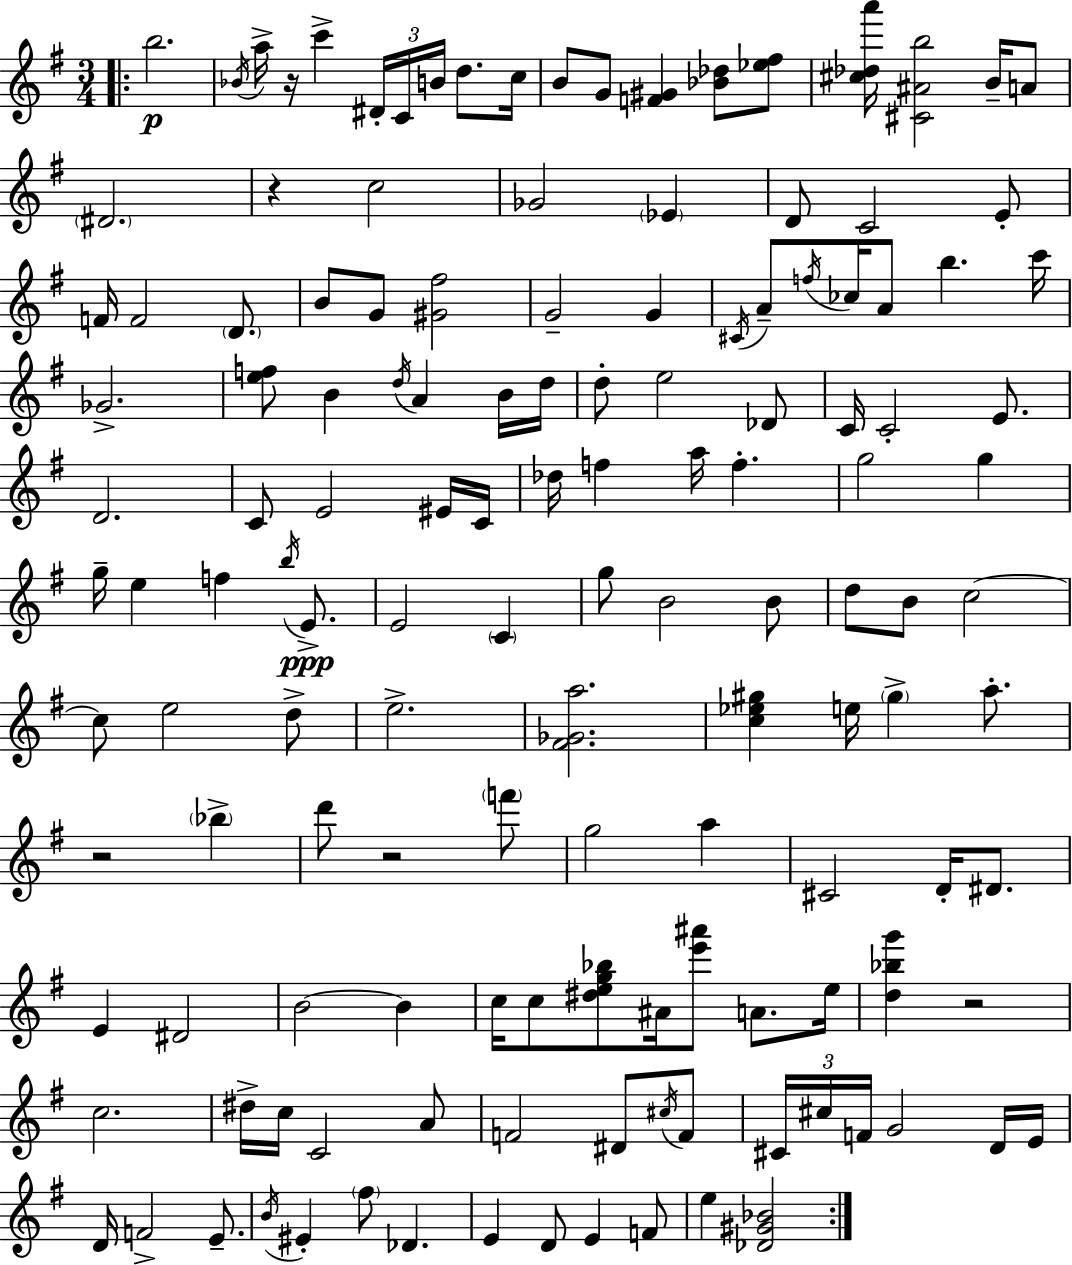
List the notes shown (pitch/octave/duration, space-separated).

B5/h. {Bb4/s} A5/s R/s C6/q 3(D#4/s C4/s B4/s) D5/e. C5/s B4/e G4/e [F4,G#4]/q [Bb4,Db5]/e [Eb5,F#5]/e [C#5,Db5,A6]/s [C#4,A#4,B5]/h B4/s A4/e D#4/h. R/q C5/h Gb4/h Eb4/q D4/e C4/h E4/e F4/s F4/h D4/e. B4/e G4/e [G#4,F#5]/h G4/h G4/q {C#4/s} A4/e {F5/s} Cb5/s A4/e B5/q. C6/s Gb4/h. [E5,F5]/e B4/q {D5/s} A4/q B4/s D5/s D5/e E5/h Db4/e C4/s C4/h E4/e. D4/h. C4/e E4/h E#4/s C4/s Db5/s F5/q A5/s F5/q. G5/h G5/q G5/s E5/q F5/q {B5/s} E4/e. E4/h C4/q G5/e B4/h B4/e D5/e B4/e C5/h C5/e E5/h D5/e E5/h. [F#4,Gb4,A5]/h. [C5,Eb5,G#5]/q E5/s G#5/q A5/e. R/h Bb5/q D6/e R/h F6/e G5/h A5/q C#4/h D4/s D#4/e. E4/q D#4/h B4/h B4/q C5/s C5/e [D#5,E5,G5,Bb5]/e A#4/s [E6,A#6]/e A4/e. E5/s [D5,Bb5,G6]/q R/h C5/h. D#5/s C5/s C4/h A4/e F4/h D#4/e {C#5/s} F4/e 3(C#4/s C#5/s F4/s) G4/h D4/s E4/s D4/s F4/h E4/e. {B4/s} E#4/q F#5/e Db4/q. E4/q D4/e E4/q F4/e E5/q [Db4,G#4,Bb4]/h